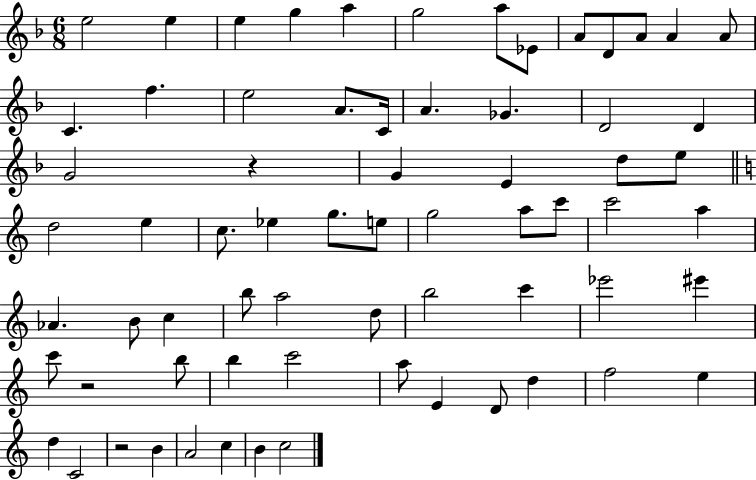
E5/h E5/q E5/q G5/q A5/q G5/h A5/e Eb4/e A4/e D4/e A4/e A4/q A4/e C4/q. F5/q. E5/h A4/e. C4/s A4/q. Gb4/q. D4/h D4/q G4/h R/q G4/q E4/q D5/e E5/e D5/h E5/q C5/e. Eb5/q G5/e. E5/e G5/h A5/e C6/e C6/h A5/q Ab4/q. B4/e C5/q B5/e A5/h D5/e B5/h C6/q Eb6/h E#6/q C6/e R/h B5/e B5/q C6/h A5/e E4/q D4/e D5/q F5/h E5/q D5/q C4/h R/h B4/q A4/h C5/q B4/q C5/h